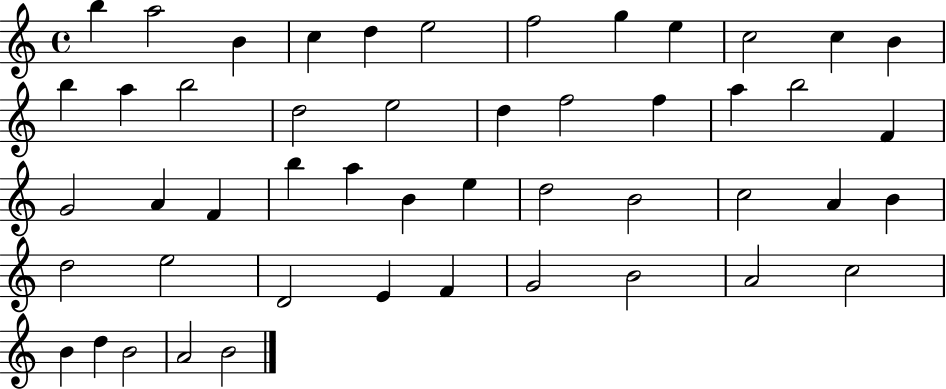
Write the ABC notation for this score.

X:1
T:
M:C
L:1/8
K:C
b2 a4 B2 | c2 d2 e4 | f4 g2 e2 | c4 c2 B2 |
b2 a2 b4 | d4 e4 | d2 f4 f2 | a2 b4 F2 |
G4 A2 F2 | b2 a2 B2 e2 | d4 B4 | c4 A2 B2 |
d4 e4 | D4 E2 F2 | G4 B4 | A4 c4 |
B2 d2 B4 | A4 B4 |]